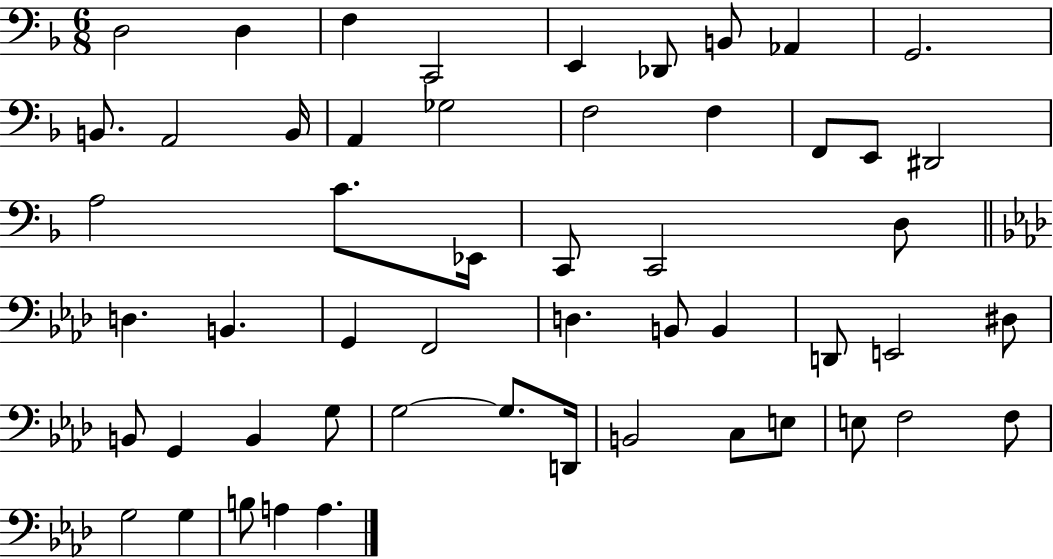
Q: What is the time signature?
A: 6/8